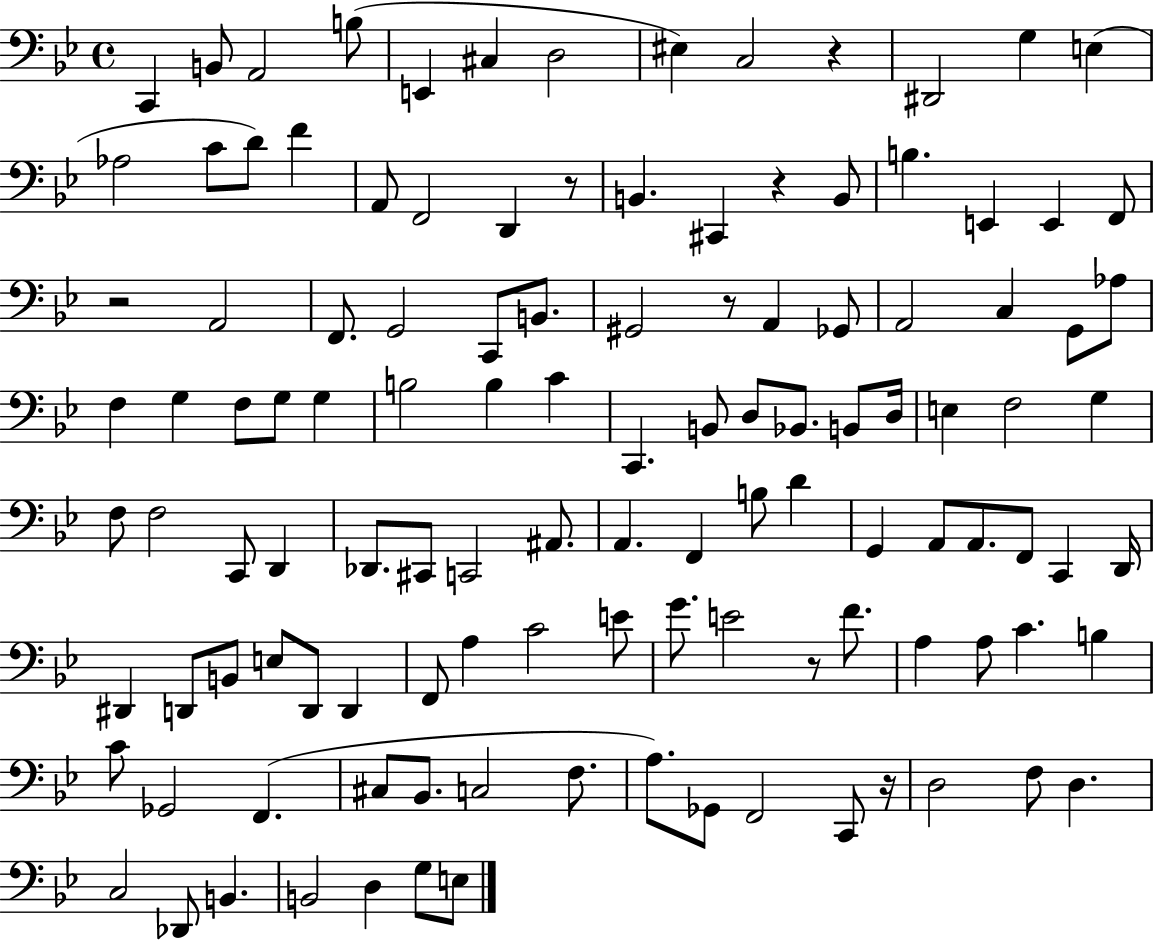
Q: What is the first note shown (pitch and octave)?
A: C2